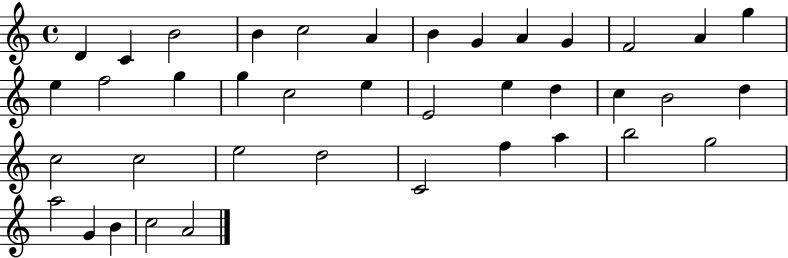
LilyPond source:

{
  \clef treble
  \time 4/4
  \defaultTimeSignature
  \key c \major
  d'4 c'4 b'2 | b'4 c''2 a'4 | b'4 g'4 a'4 g'4 | f'2 a'4 g''4 | \break e''4 f''2 g''4 | g''4 c''2 e''4 | e'2 e''4 d''4 | c''4 b'2 d''4 | \break c''2 c''2 | e''2 d''2 | c'2 f''4 a''4 | b''2 g''2 | \break a''2 g'4 b'4 | c''2 a'2 | \bar "|."
}